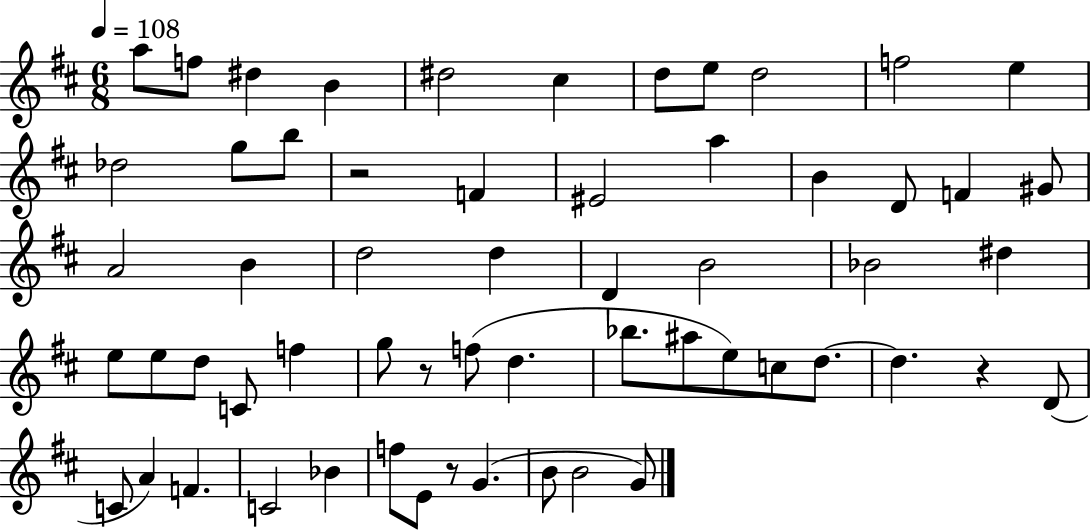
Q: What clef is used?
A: treble